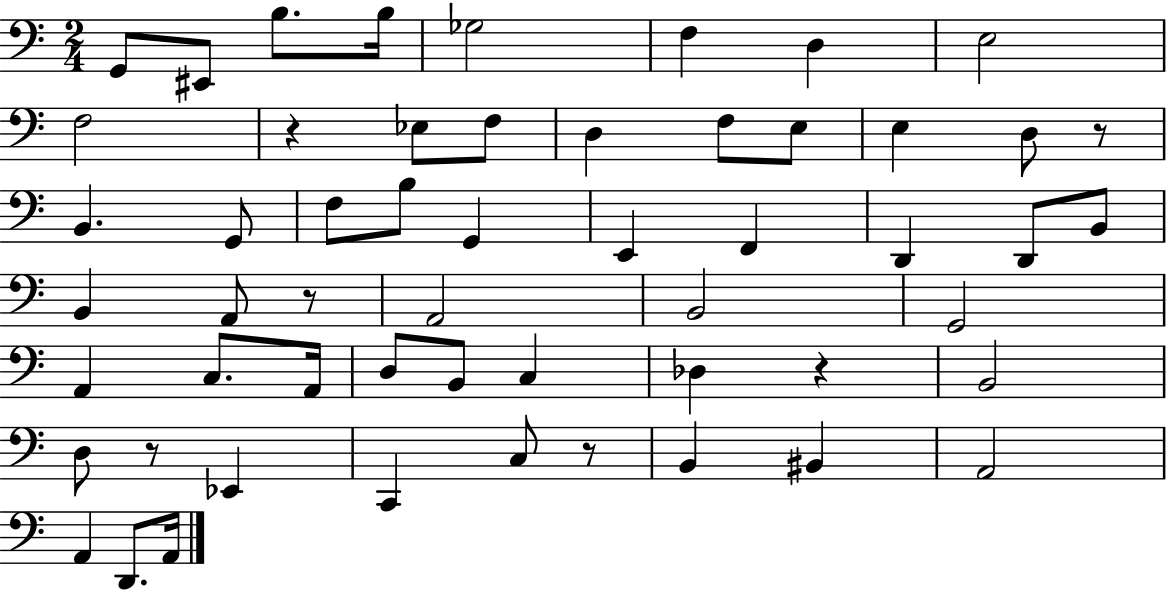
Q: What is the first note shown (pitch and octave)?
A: G2